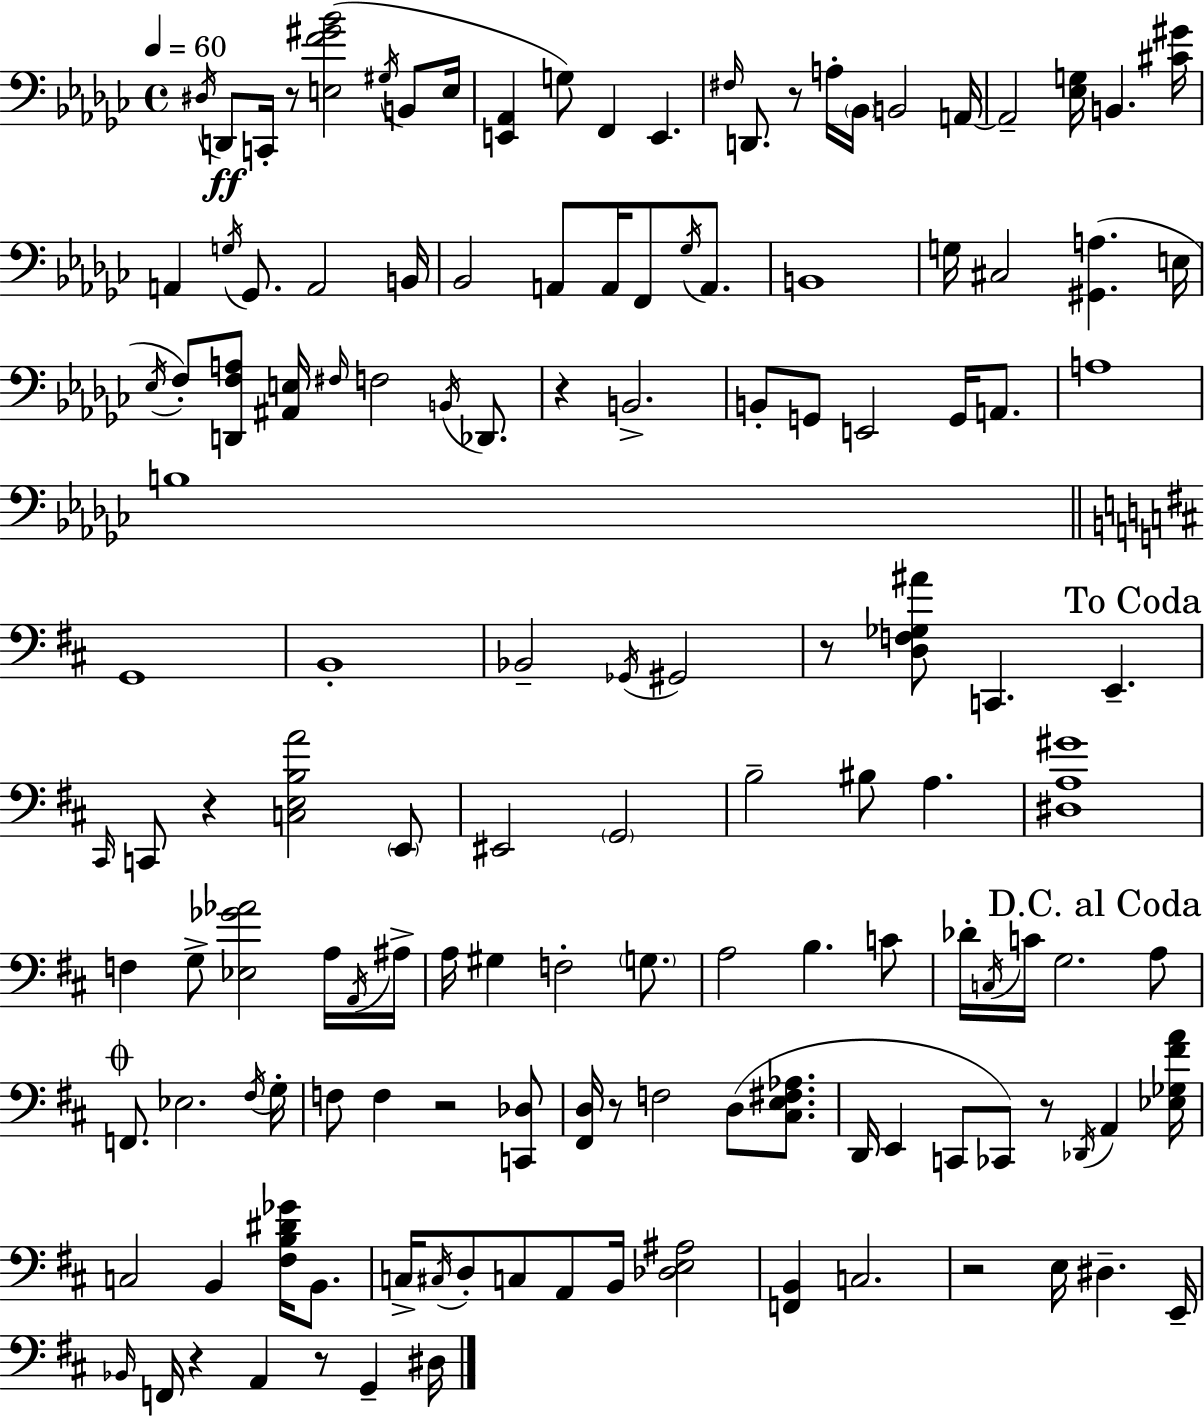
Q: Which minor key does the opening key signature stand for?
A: Eb minor